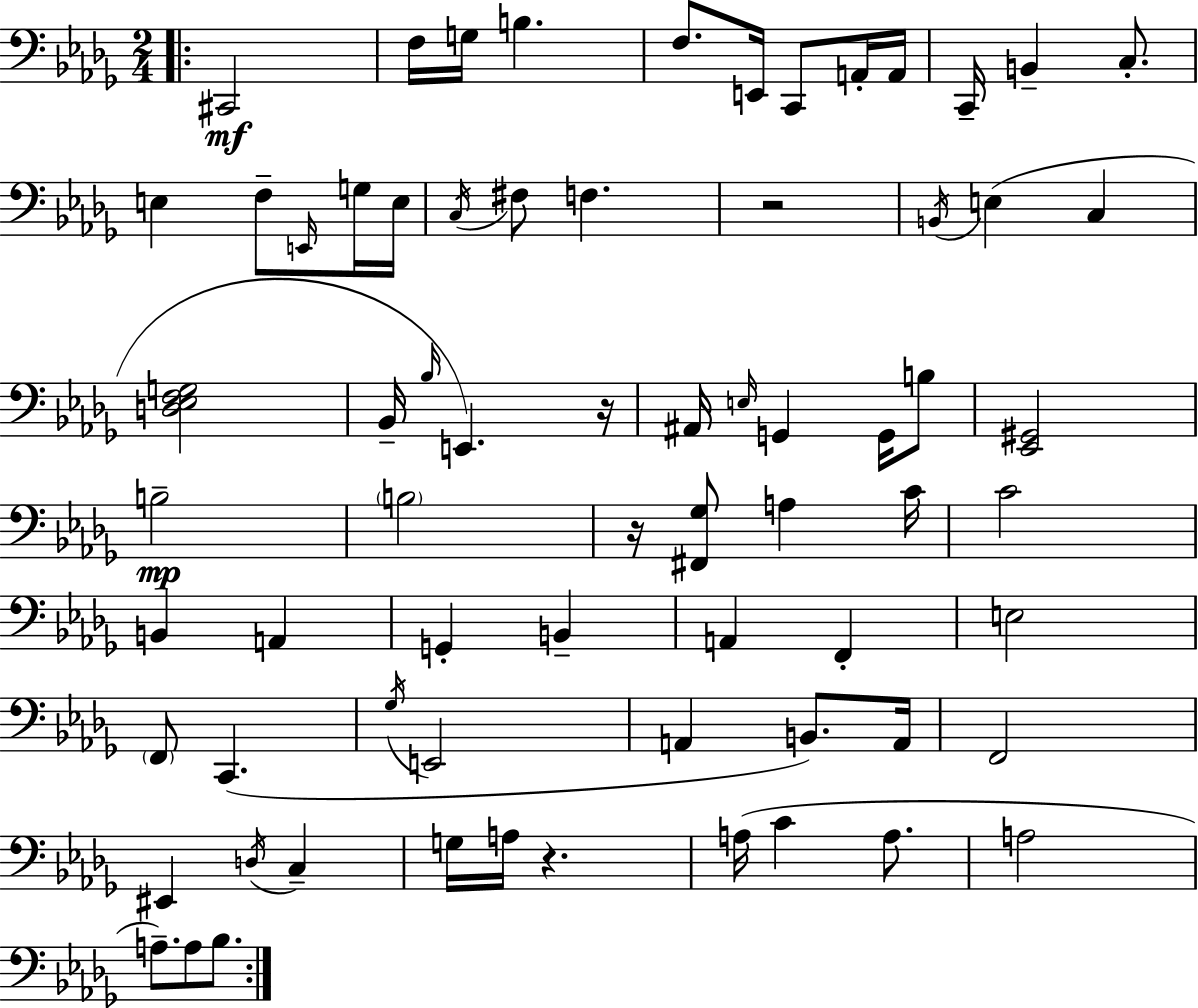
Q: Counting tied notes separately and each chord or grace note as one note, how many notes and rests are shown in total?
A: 70